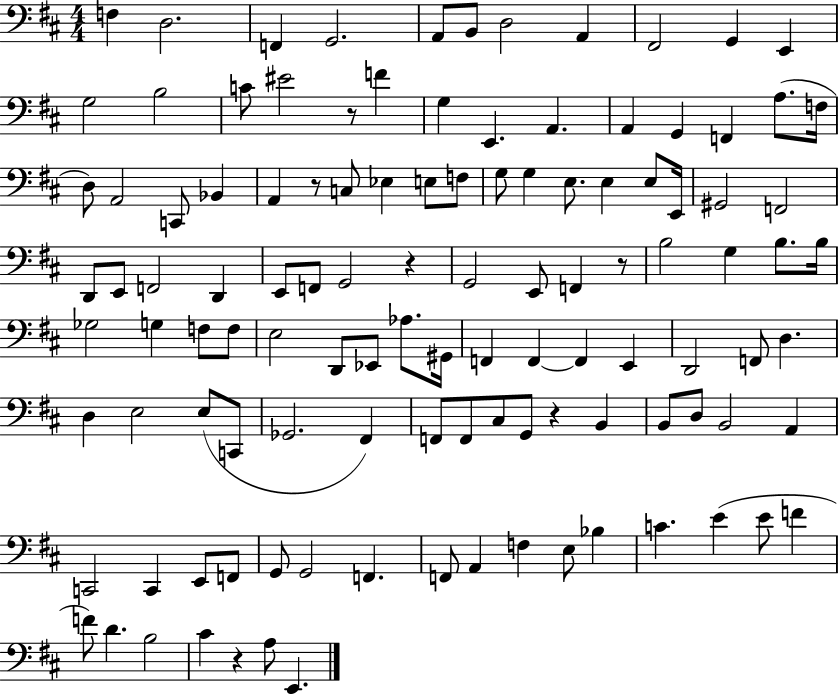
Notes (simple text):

F3/q D3/h. F2/q G2/h. A2/e B2/e D3/h A2/q F#2/h G2/q E2/q G3/h B3/h C4/e E#4/h R/e F4/q G3/q E2/q. A2/q. A2/q G2/q F2/q A3/e. F3/s D3/e A2/h C2/e Bb2/q A2/q R/e C3/e Eb3/q E3/e F3/e G3/e G3/q E3/e. E3/q E3/e E2/s G#2/h F2/h D2/e E2/e F2/h D2/q E2/e F2/e G2/h R/q G2/h E2/e F2/q R/e B3/h G3/q B3/e. B3/s Gb3/h G3/q F3/e F3/e E3/h D2/e Eb2/e Ab3/e. G#2/s F2/q F2/q F2/q E2/q D2/h F2/e D3/q. D3/q E3/h E3/e C2/e Gb2/h. F#2/q F2/e F2/e C#3/e G2/e R/q B2/q B2/e D3/e B2/h A2/q C2/h C2/q E2/e F2/e G2/e G2/h F2/q. F2/e A2/q F3/q E3/e Bb3/q C4/q. E4/q E4/e F4/q F4/e D4/q. B3/h C#4/q R/q A3/e E2/q.